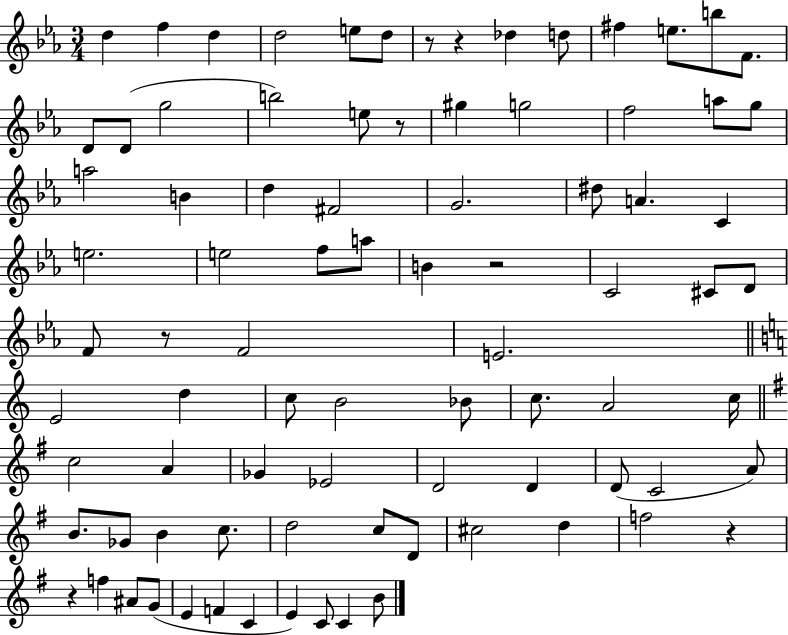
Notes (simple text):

D5/q F5/q D5/q D5/h E5/e D5/e R/e R/q Db5/q D5/e F#5/q E5/e. B5/e F4/e. D4/e D4/e G5/h B5/h E5/e R/e G#5/q G5/h F5/h A5/e G5/e A5/h B4/q D5/q F#4/h G4/h. D#5/e A4/q. C4/q E5/h. E5/h F5/e A5/e B4/q R/h C4/h C#4/e D4/e F4/e R/e F4/h E4/h. E4/h D5/q C5/e B4/h Bb4/e C5/e. A4/h C5/s C5/h A4/q Gb4/q Eb4/h D4/h D4/q D4/e C4/h A4/e B4/e. Gb4/e B4/q C5/e. D5/h C5/e D4/e C#5/h D5/q F5/h R/q R/q F5/q A#4/e G4/e E4/q F4/q C4/q E4/q C4/e C4/q B4/e